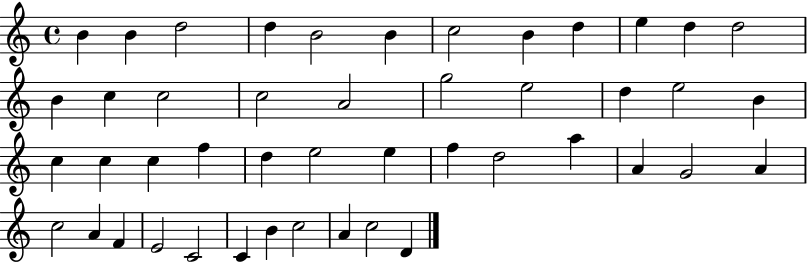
X:1
T:
M:C
L:1/8
K:C
B2 B2 d4 | d2 B4 B2 | c4 B2 d2 | e2 d2 d4 |
B2 c2 c4 | c4 A4 | g4 e4 | d2 e4 B2 |
c2 c2 c2 f2 | d2 e4 e2 | f2 d4 a2 | A2 G4 A2 |
c4 A2 F2 | E4 C4 | C2 B2 c4 | A2 c4 D2 |]